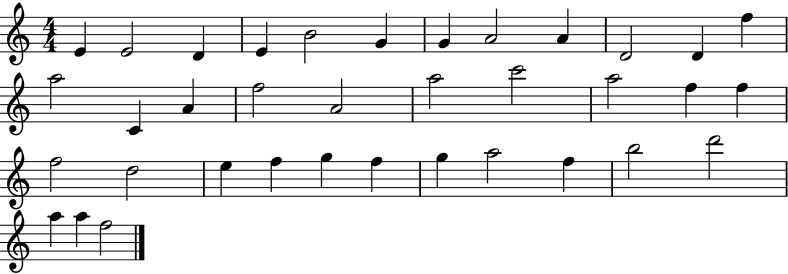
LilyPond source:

{
  \clef treble
  \numericTimeSignature
  \time 4/4
  \key c \major
  e'4 e'2 d'4 | e'4 b'2 g'4 | g'4 a'2 a'4 | d'2 d'4 f''4 | \break a''2 c'4 a'4 | f''2 a'2 | a''2 c'''2 | a''2 f''4 f''4 | \break f''2 d''2 | e''4 f''4 g''4 f''4 | g''4 a''2 f''4 | b''2 d'''2 | \break a''4 a''4 f''2 | \bar "|."
}